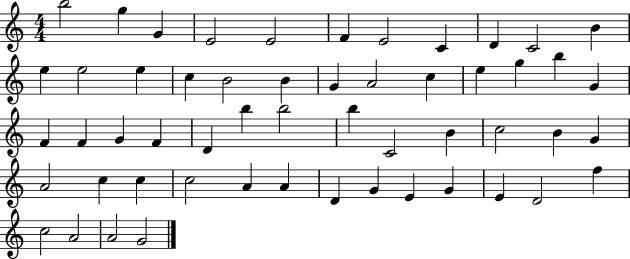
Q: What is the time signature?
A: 4/4